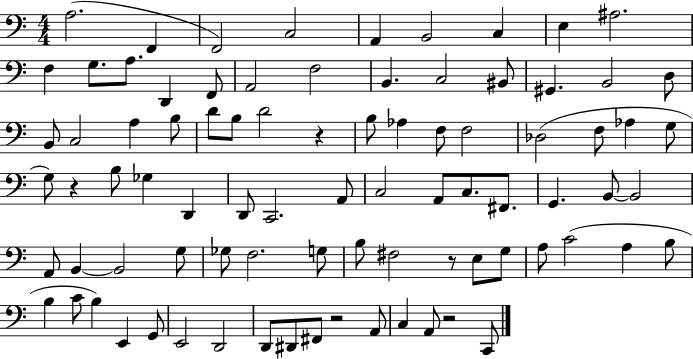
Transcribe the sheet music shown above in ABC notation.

X:1
T:
M:4/4
L:1/8
K:C clef=bass
(A,6 F,,2 | F,,4) C,4 | A,,2 B,,4 C,2 | E,2 ^A,6 |
F,2 G,3/2 A,3/2 D,,2 F,, | A,,4 F,4 | B,,3 C,4 ^B,, | ^G,,3 B,,4 D, |
B,, C,4 A,2 B, | D B, D4 z2 | B, _A,2 F, F,4 | (_D,4 F, _A,2 G, |
G,) z2 B, _G,2 D,,2 | D,, C,,6 A,, | C,4 A,, C,3/2 ^F,,3/2 | G,,3 B,,- B,,4 |
A,, B,,2- B,,4 G, | _G, F,6 =G, | B, ^F,4 z E, G, | A, (C4 A,2 B, |
B,2 C B,2) E,,2 G,, | E,,4 D,,4 | D,, ^D,, ^F,, z4 A,, | C,2 A,, z4 C,, |]